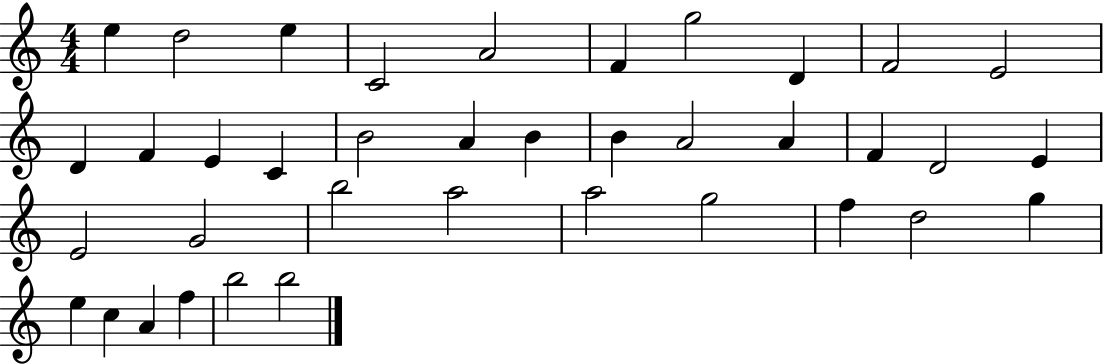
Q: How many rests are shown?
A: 0